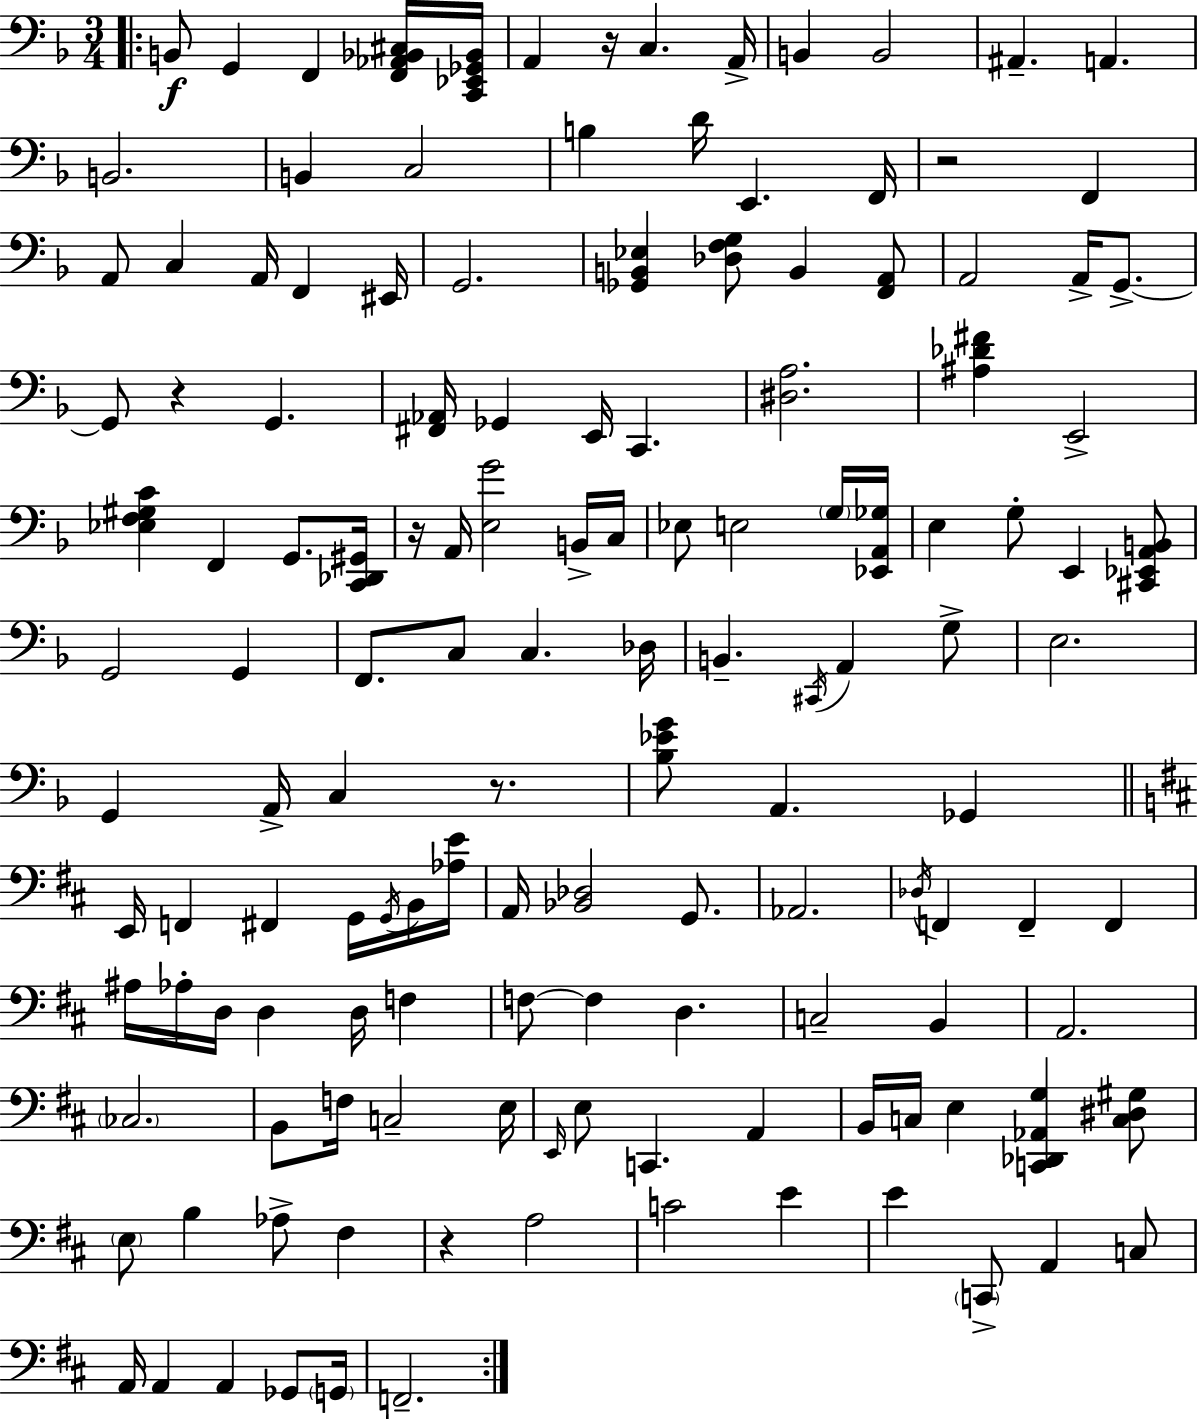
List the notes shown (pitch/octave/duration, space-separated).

B2/e G2/q F2/q [F2,Ab2,Bb2,C#3]/s [C2,Eb2,Gb2,Bb2]/s A2/q R/s C3/q. A2/s B2/q B2/h A#2/q. A2/q. B2/h. B2/q C3/h B3/q D4/s E2/q. F2/s R/h F2/q A2/e C3/q A2/s F2/q E#2/s G2/h. [Gb2,B2,Eb3]/q [Db3,F3,G3]/e B2/q [F2,A2]/e A2/h A2/s G2/e. G2/e R/q G2/q. [F#2,Ab2]/s Gb2/q E2/s C2/q. [D#3,A3]/h. [A#3,Db4,F#4]/q E2/h [Eb3,F3,G#3,C4]/q F2/q G2/e. [C2,Db2,G#2]/s R/s A2/s [E3,G4]/h B2/s C3/s Eb3/e E3/h G3/s [Eb2,A2,Gb3]/s E3/q G3/e E2/q [C#2,Eb2,A2,B2]/e G2/h G2/q F2/e. C3/e C3/q. Db3/s B2/q. {C#2/s} A2/q G3/e E3/h. G2/q A2/s C3/q R/e. [Bb3,Eb4,G4]/e A2/q. Gb2/q E2/s F2/q F#2/q G2/s {G2/s} B2/s [Ab3,E4]/s A2/s [Bb2,Db3]/h G2/e. Ab2/h. {Db3/s} F2/q F2/q F2/q A#3/s Ab3/s D3/s D3/q D3/s F3/q F3/e F3/q D3/q. C3/h B2/q A2/h. Cb3/h. B2/e F3/s C3/h E3/s {E2/s} E3/e C2/q. A2/q B2/s C3/s E3/q [C2,Db2,Ab2,G3]/q [C3,D#3,G#3]/e E3/e B3/q Ab3/e F#3/q R/q A3/h C4/h E4/q E4/q C2/e A2/q C3/e A2/s A2/q A2/q Gb2/e G2/s F2/h.